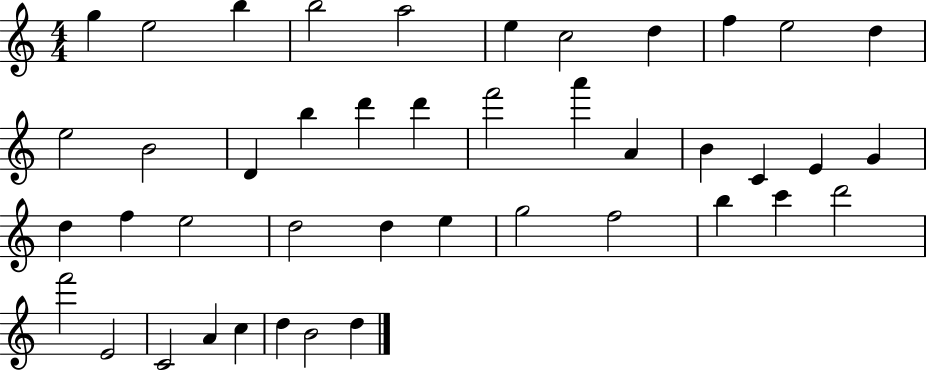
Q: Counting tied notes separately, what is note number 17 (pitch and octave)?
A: D6